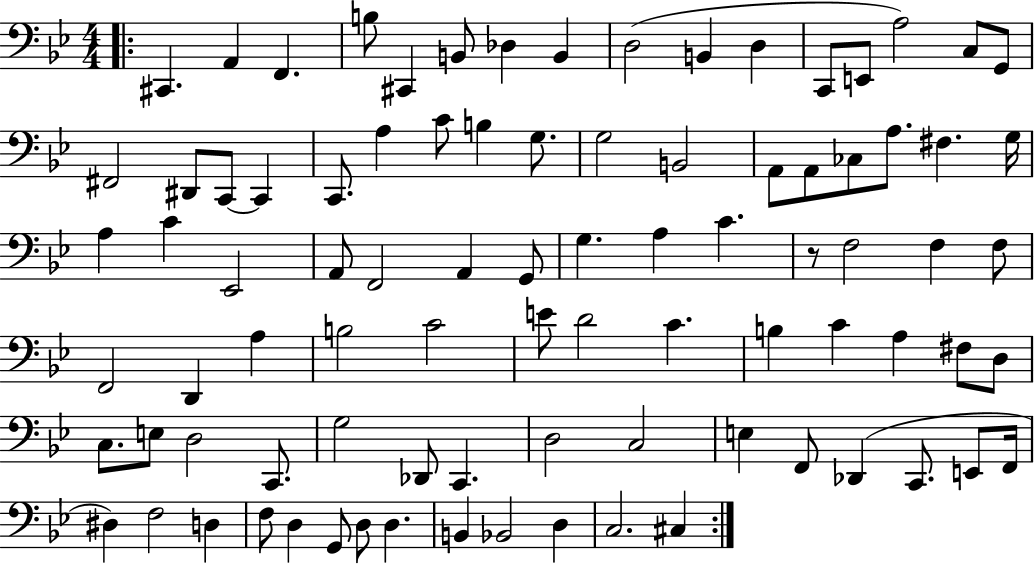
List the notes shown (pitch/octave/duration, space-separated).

C#2/q. A2/q F2/q. B3/e C#2/q B2/e Db3/q B2/q D3/h B2/q D3/q C2/e E2/e A3/h C3/e G2/e F#2/h D#2/e C2/e C2/q C2/e. A3/q C4/e B3/q G3/e. G3/h B2/h A2/e A2/e Cb3/e A3/e. F#3/q. G3/s A3/q C4/q Eb2/h A2/e F2/h A2/q G2/e G3/q. A3/q C4/q. R/e F3/h F3/q F3/e F2/h D2/q A3/q B3/h C4/h E4/e D4/h C4/q. B3/q C4/q A3/q F#3/e D3/e C3/e. E3/e D3/h C2/e. G3/h Db2/e C2/q. D3/h C3/h E3/q F2/e Db2/q C2/e. E2/e F2/s D#3/q F3/h D3/q F3/e D3/q G2/e D3/e D3/q. B2/q Bb2/h D3/q C3/h. C#3/q